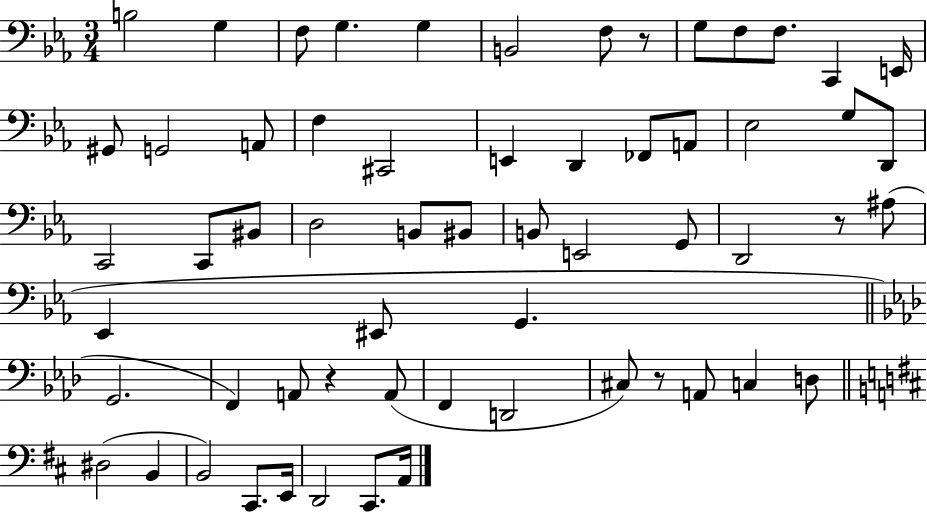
B3/h G3/q F3/e G3/q. G3/q B2/h F3/e R/e G3/e F3/e F3/e. C2/q E2/s G#2/e G2/h A2/e F3/q C#2/h E2/q D2/q Fb2/e A2/e Eb3/h G3/e D2/e C2/h C2/e B#2/e D3/h B2/e B#2/e B2/e E2/h G2/e D2/h R/e A#3/e Eb2/q E#2/e G2/q. G2/h. F2/q A2/e R/q A2/e F2/q D2/h C#3/e R/e A2/e C3/q D3/e D#3/h B2/q B2/h C#2/e. E2/s D2/h C#2/e. A2/s